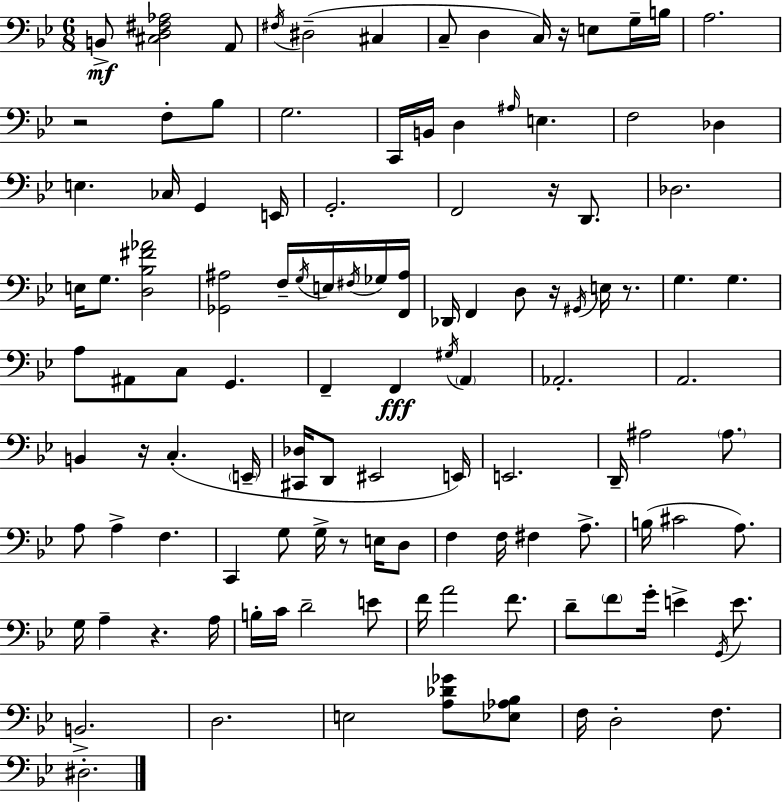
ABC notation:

X:1
T:
M:6/8
L:1/8
K:Bb clef=bass
!mf!!accent!=B,, [^C,D,^F,_A,]4 =A,, | {/^F,/2} (!tenuto!^D,4 ^C,2 | !tenuto!C, D,2 C,/2) z/2 =E, !tenuto!G,/2 =B,/2 | A,6 |
z4 .F, B, | G,6 | C,,/2 =B,,/2 D,2 {^A,/2} =E,3 | F,4 _D,2 |
=E,3 _C,/2 G,,2 =E,,/2 | .G,,6 | F,,4 z/2 D,,3/2 | _D,6 |
=E,/2 G,3/2 [D,B,^F_A]4 | [_G,,^A,]4 !tenuto!F,/2 {/=G,/2} =E,/2 {/^F,/2} _G,/2 [=F,,^A,]/2 | _D,,/2 F,,2 =D, z/2 {/^G,,/2} =E,/2 z3/2 | G,3 G,3 |
A, ^A,, C, G,,3 | !tenuto!F,,2 !fff!F,,2 {/^G,/2} A,,2 | ._A,,6 | A,,6 |
=B,,2 z/2 (.C,3 !tenuto!=E,,/2 | [^C,,_D,]/2 =D,, ^E,,4 =E,,/2) | =E,,6 | !tenuto!D,,/2 ^A,4 ^A,3/2 |
A, !accent!A,2 F,3 | C,,2 G, !accent!G,/2 z =E,/2 D, | F,2 F,/2 ^F,2 !accent!A,3/2 | (=B,/2 ^C4 A,3/2) |
G,/2 !tenuto!A,2 z3 A,/2 | .=B,/2 C/2 !tenuto!D4 =E | F/2 A4 F3/2 | !tenuto!D F .G/2 !accent!=E2 {/G,,/2} =E3/2 |
!accent!=B,,6 | D,6 | =E,4 [A,_D_G] [_E,_A,B,] | F,/2 .D,4 F,3/2 |
.^D,6 |]